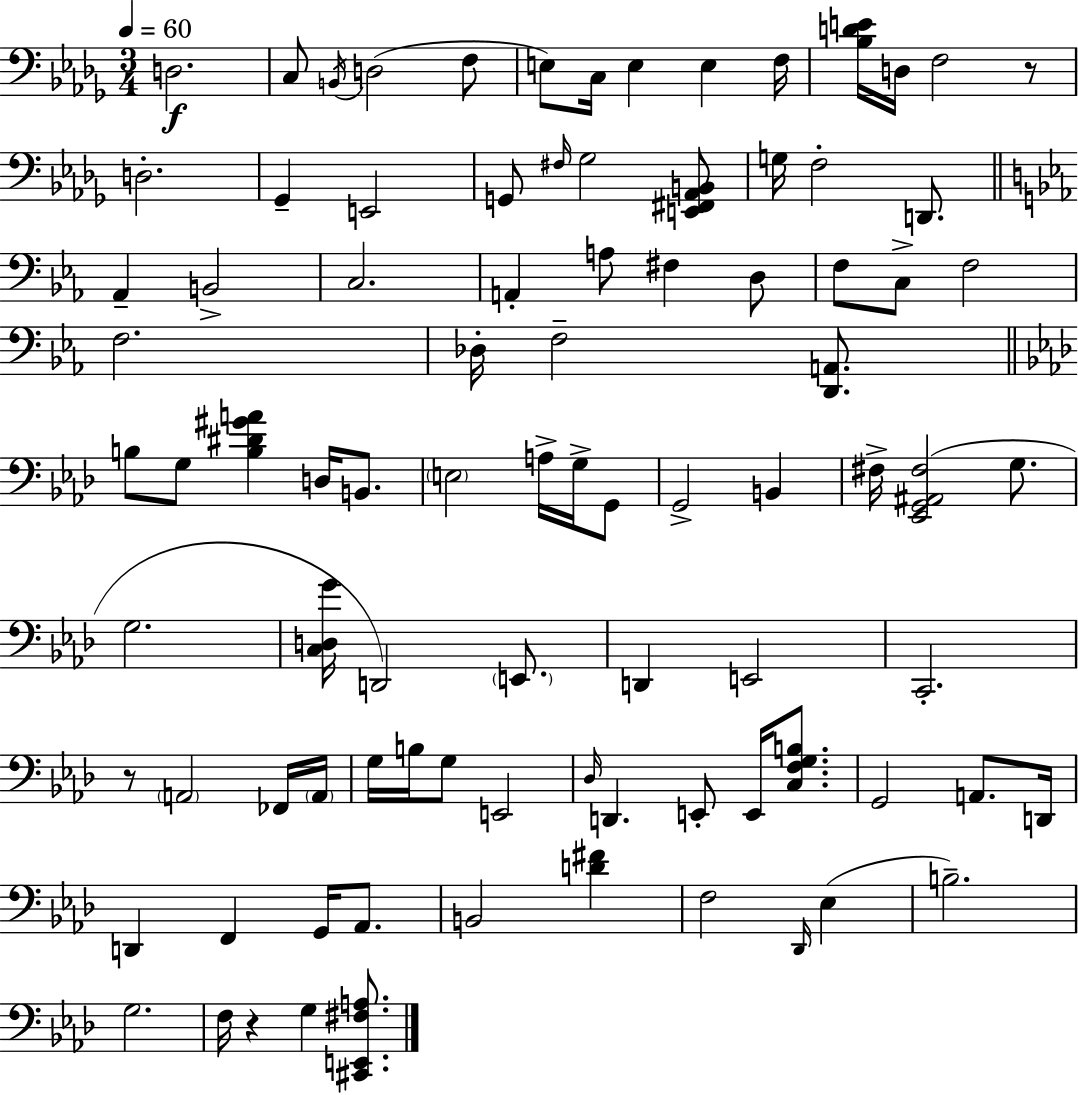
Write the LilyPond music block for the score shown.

{
  \clef bass
  \numericTimeSignature
  \time 3/4
  \key bes \minor
  \tempo 4 = 60
  d2.\f | c8 \acciaccatura { b,16 }( d2 f8 | e8) c16 e4 e4 f16 | <bes d' e'>16 d16 f2 r8 | \break d2.-. | ges,4-- e,2 | g,8 \grace { fis16 } ges2 <e, fis, aes, b,>8 | g16 f2-. d,8. | \break \bar "||" \break \key ees \major aes,4-- b,2-> | c2. | a,4-. a8 fis4 d8 | f8 c8-> f2 | \break f2. | des16-. f2-- <d, a,>8. | \bar "||" \break \key f \minor b8 g8 <b dis' gis' a'>4 d16 b,8. | \parenthesize e2 a16-> g16-> g,8 | g,2-> b,4 | fis16-> <ees, g, ais, fis>2( g8. | \break g2. | <c d g'>16 d,2) \parenthesize e,8. | d,4 e,2 | c,2.-. | \break r8 \parenthesize a,2 fes,16 \parenthesize a,16 | g16 b16 g8 e,2 | \grace { des16 } d,4. e,8-. e,16 <c f g b>8. | g,2 a,8. d,16 | \break d,4 f,4 g,16 aes,8. | b,2 <d' fis'>4 | f2 \grace { des,16 }( ees4 | b2.--) | \break g2. | f16 r4 g4 <cis, e, fis a>8. | \bar "|."
}